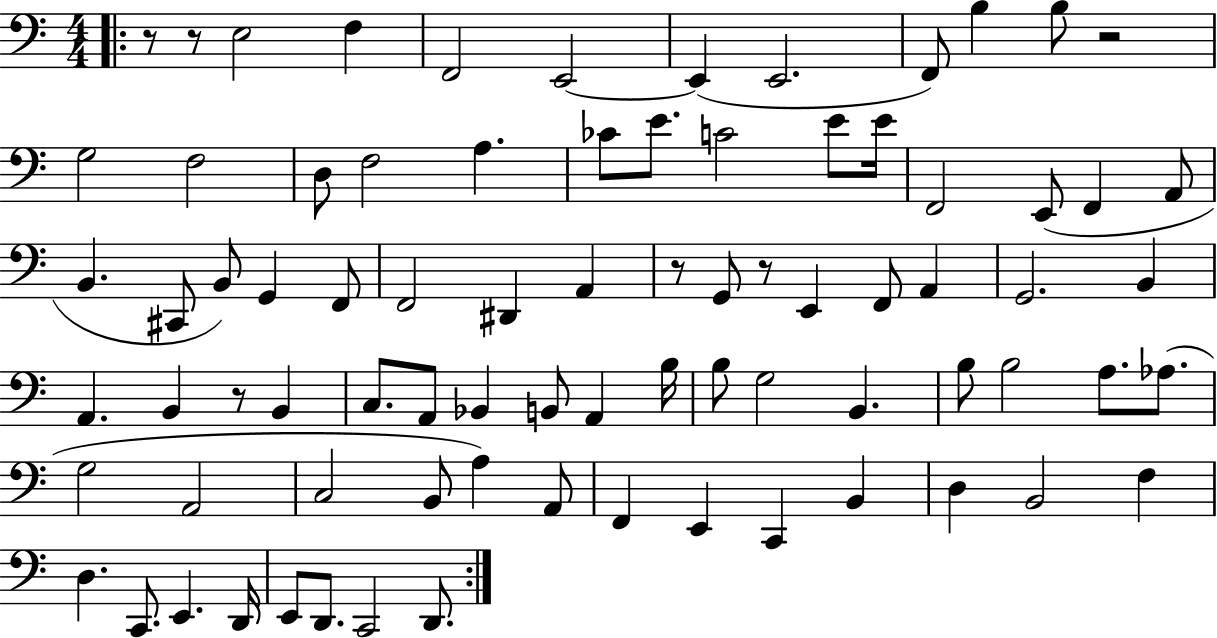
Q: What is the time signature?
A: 4/4